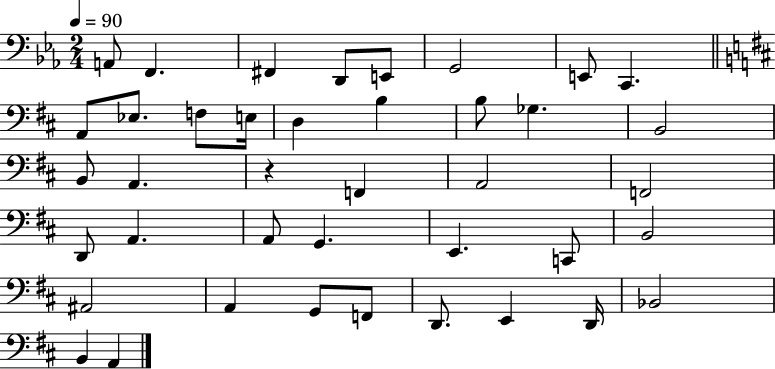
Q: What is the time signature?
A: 2/4